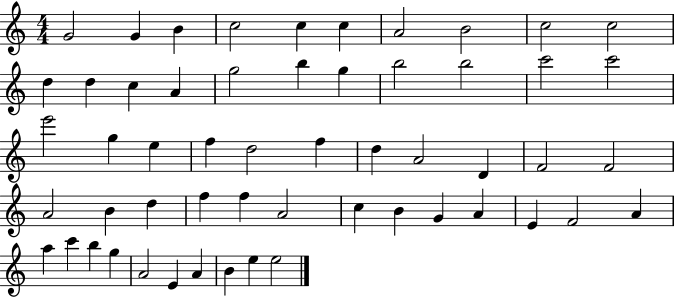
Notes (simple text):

G4/h G4/q B4/q C5/h C5/q C5/q A4/h B4/h C5/h C5/h D5/q D5/q C5/q A4/q G5/h B5/q G5/q B5/h B5/h C6/h C6/h E6/h G5/q E5/q F5/q D5/h F5/q D5/q A4/h D4/q F4/h F4/h A4/h B4/q D5/q F5/q F5/q A4/h C5/q B4/q G4/q A4/q E4/q F4/h A4/q A5/q C6/q B5/q G5/q A4/h E4/q A4/q B4/q E5/q E5/h